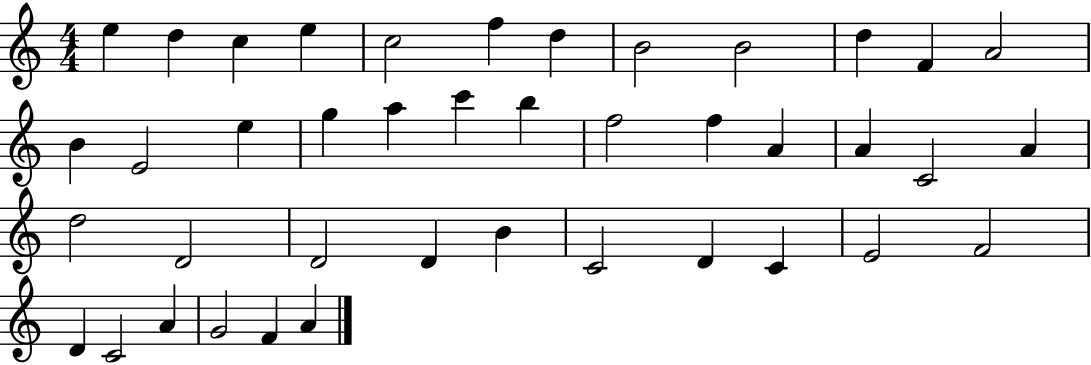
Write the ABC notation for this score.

X:1
T:
M:4/4
L:1/8
K:C
e2 d2 c2 e2 | c4 f2 d2 | B4 B4 | d2 F2 A4 |
B2 E4 e2 | g2 a2 c'2 b2 | f4 f2 A2 | A2 C4 A2 |
d4 D4 | D4 D2 B2 | C4 D2 C2 | E4 F4 |
D2 C4 A2 | G4 F2 A2 |]